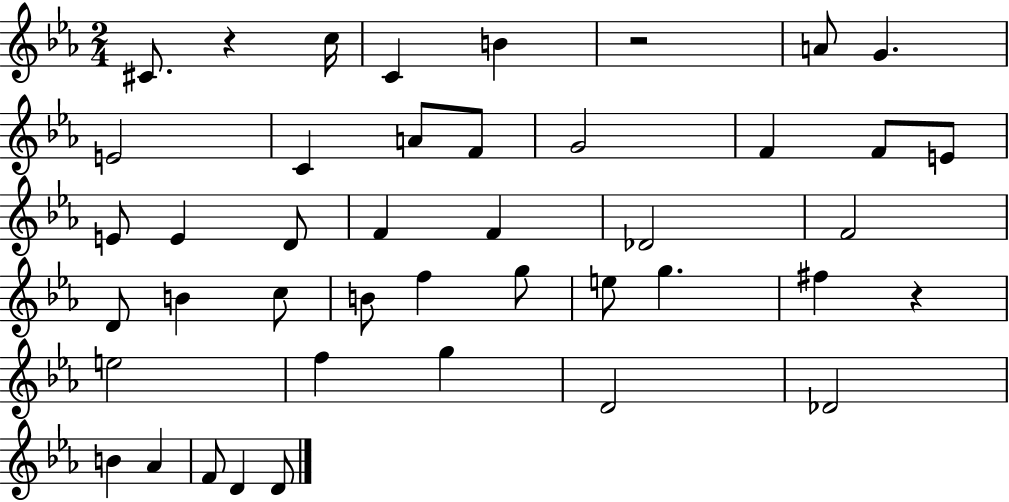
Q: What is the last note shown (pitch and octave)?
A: D4